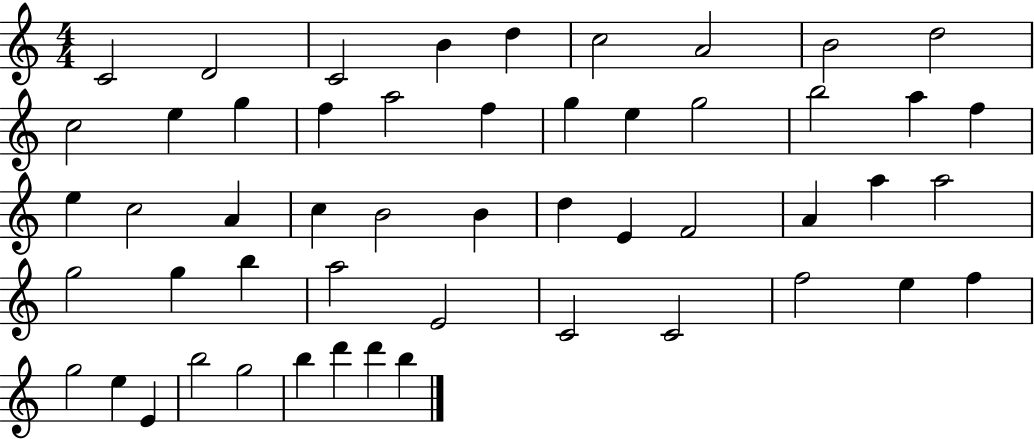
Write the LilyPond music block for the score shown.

{
  \clef treble
  \numericTimeSignature
  \time 4/4
  \key c \major
  c'2 d'2 | c'2 b'4 d''4 | c''2 a'2 | b'2 d''2 | \break c''2 e''4 g''4 | f''4 a''2 f''4 | g''4 e''4 g''2 | b''2 a''4 f''4 | \break e''4 c''2 a'4 | c''4 b'2 b'4 | d''4 e'4 f'2 | a'4 a''4 a''2 | \break g''2 g''4 b''4 | a''2 e'2 | c'2 c'2 | f''2 e''4 f''4 | \break g''2 e''4 e'4 | b''2 g''2 | b''4 d'''4 d'''4 b''4 | \bar "|."
}